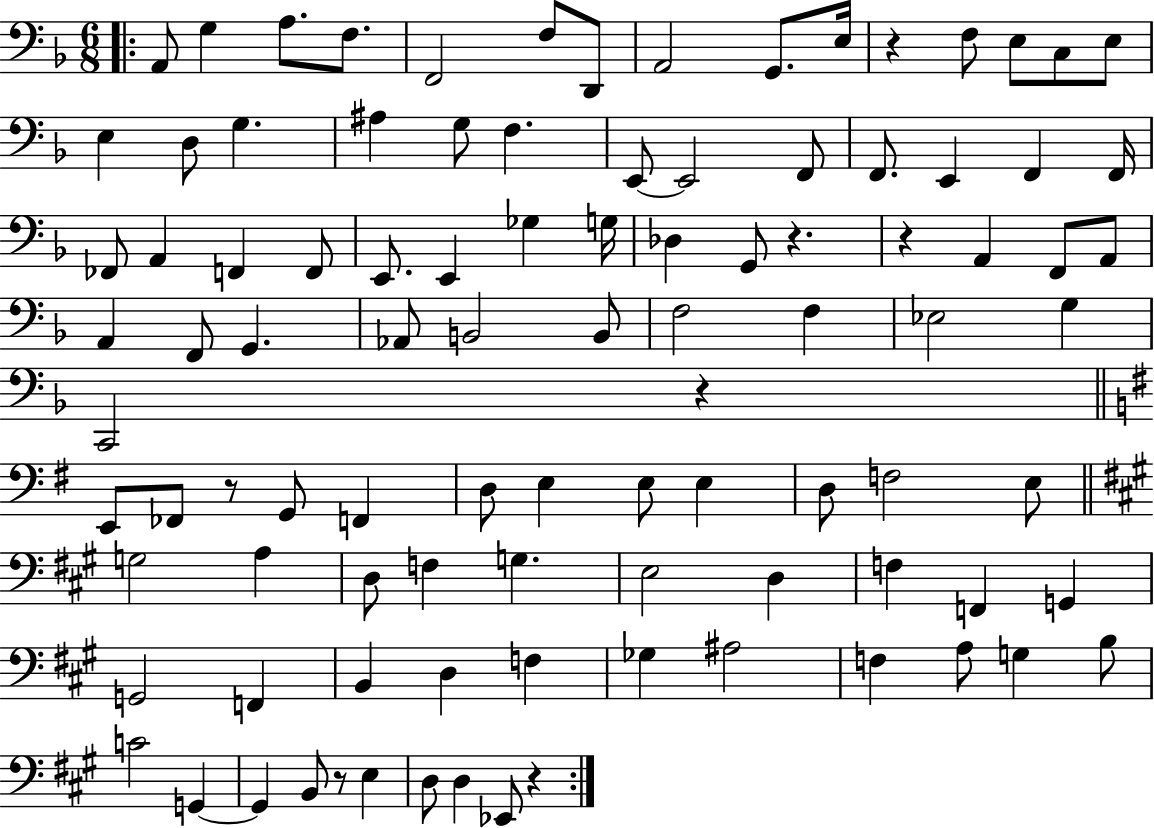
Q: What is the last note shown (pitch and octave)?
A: Eb2